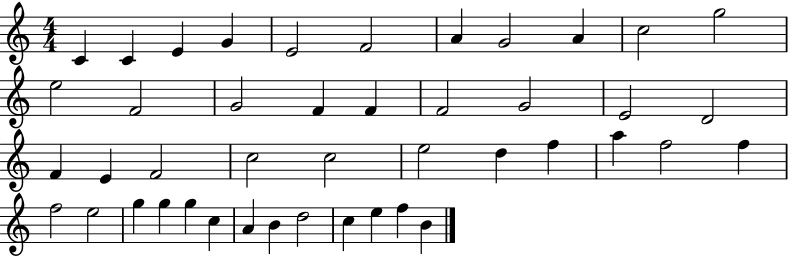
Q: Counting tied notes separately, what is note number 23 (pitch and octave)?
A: F4